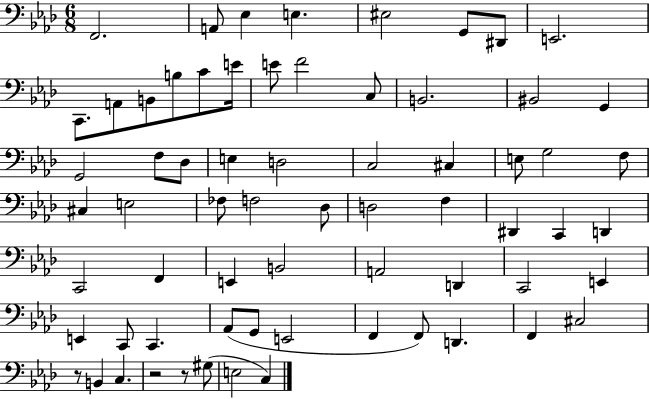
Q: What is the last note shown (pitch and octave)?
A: C3